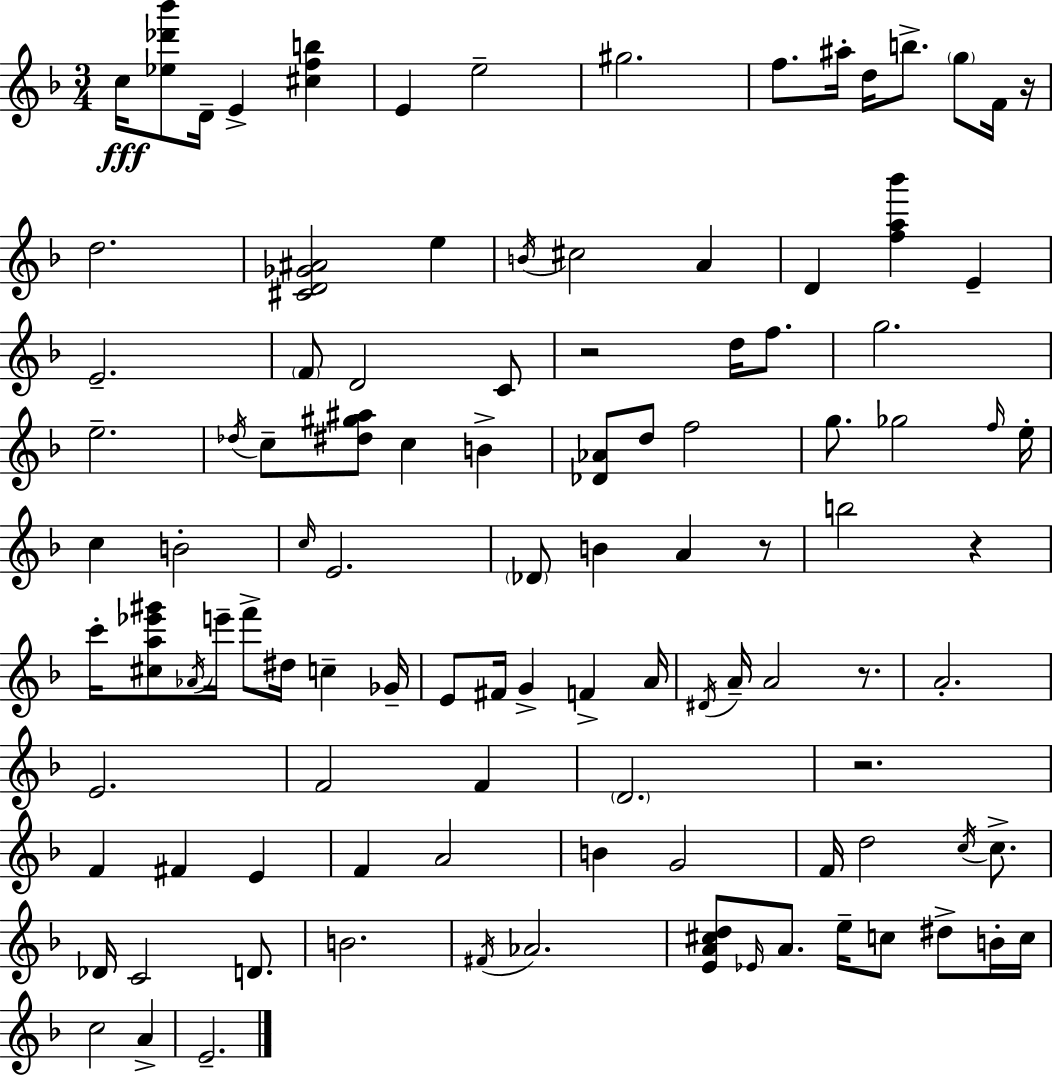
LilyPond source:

{
  \clef treble
  \numericTimeSignature
  \time 3/4
  \key f \major
  c''16\fff <ees'' des''' bes'''>8 d'16-- e'4-> <cis'' f'' b''>4 | e'4 e''2-- | gis''2. | f''8. ais''16-. d''16 b''8.-> \parenthesize g''8 f'16 r16 | \break d''2. | <cis' d' ges' ais'>2 e''4 | \acciaccatura { b'16 } cis''2 a'4 | d'4 <f'' a'' bes'''>4 e'4-- | \break e'2.-- | \parenthesize f'8 d'2 c'8 | r2 d''16 f''8. | g''2. | \break e''2.-- | \acciaccatura { des''16 } c''8-- <dis'' gis'' ais''>8 c''4 b'4-> | <des' aes'>8 d''8 f''2 | g''8. ges''2 \grace { f''16 } e''16-. | \break c''4 b'2-. | \grace { c''16 } e'2. | \parenthesize des'8 b'4 a'4 r8 | b''2 r4 | \break c'''16-. <cis'' a'' ees''' gis'''>8 \acciaccatura { aes'16 } e'''16-- f'''8-> dis''16 c''4-- ges'16-- | e'8 fis'16 g'4-> f'4-> a'16 | \acciaccatura { dis'16 } a'16-- a'2 r8. | a'2.-. | \break e'2. | f'2 f'4 | \parenthesize d'2. | r2. | \break f'4 fis'4 e'4 | f'4 a'2 | b'4 g'2 | f'16 d''2 \acciaccatura { c''16 } c''8.-> | \break des'16 c'2 d'8. | b'2. | \acciaccatura { fis'16 } aes'2. | <e' a' cis'' d''>8 \grace { ees'16 } a'8. e''16-- c''8 dis''8-> b'16-. c''16 | \break c''2 a'4-> | e'2.-- | \bar "|."
}